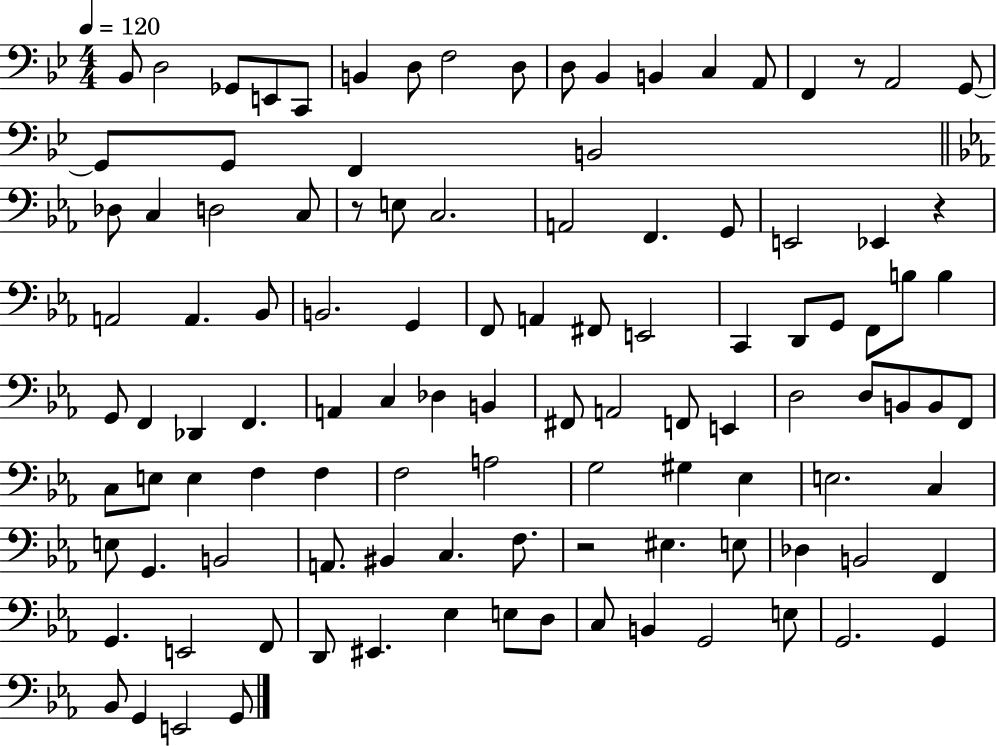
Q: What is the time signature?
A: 4/4